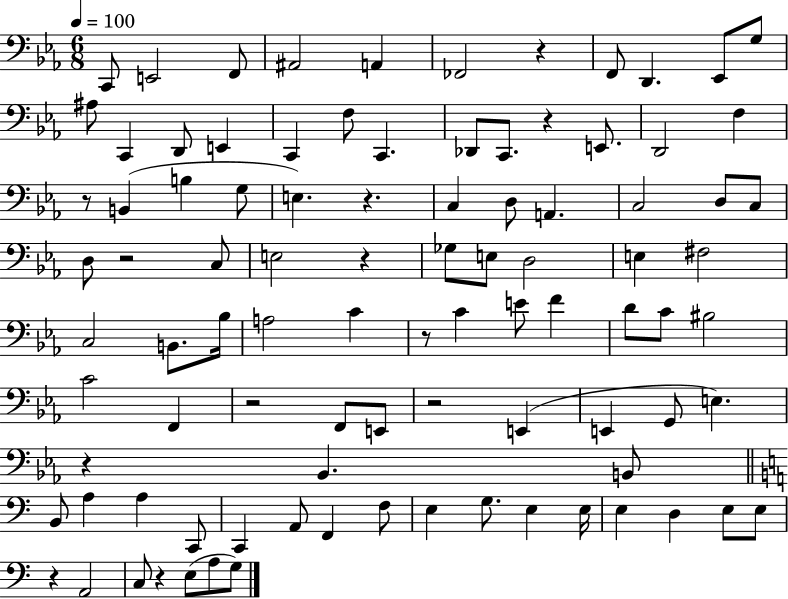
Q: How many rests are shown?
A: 12